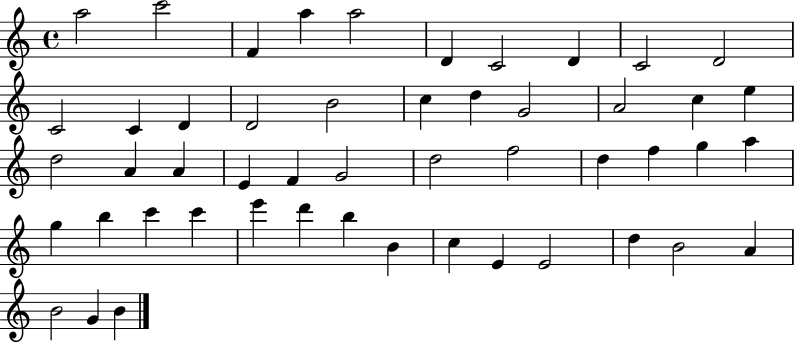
X:1
T:
M:C
L:1/8
K:C
a4 c'4 | F2 a2 a4 | D2 C4 D2 | C4 D4 |
C4 C2 D2 | D4 B4 | c2 d2 G4 | A4 c2 e2 |
d4 A2 A2 | E2 F2 G4 | d4 f4 | d2 f2 g2 a2 |
g2 b2 c'2 c'2 | e'2 d'2 b2 B2 | c2 E2 E4 | d2 B4 A2 |
B4 G2 B2 |]